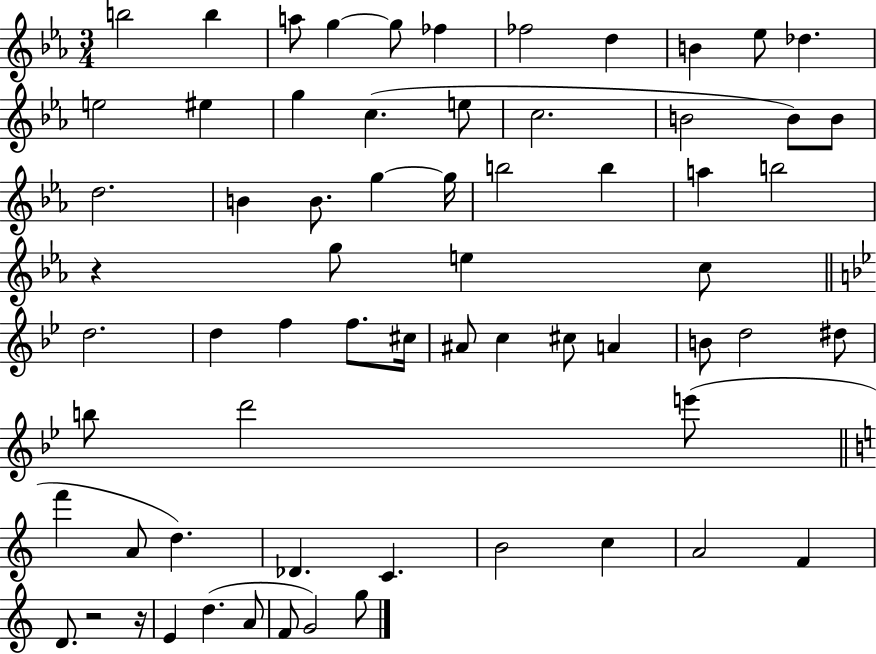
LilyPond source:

{
  \clef treble
  \numericTimeSignature
  \time 3/4
  \key ees \major
  b''2 b''4 | a''8 g''4~ g''8 fes''4 | fes''2 d''4 | b'4 ees''8 des''4. | \break e''2 eis''4 | g''4 c''4.( e''8 | c''2. | b'2 b'8) b'8 | \break d''2. | b'4 b'8. g''4~ g''16 | b''2 b''4 | a''4 b''2 | \break r4 g''8 e''4 c''8 | \bar "||" \break \key g \minor d''2. | d''4 f''4 f''8. cis''16 | ais'8 c''4 cis''8 a'4 | b'8 d''2 dis''8 | \break b''8 d'''2 e'''8( | \bar "||" \break \key a \minor f'''4 a'8 d''4.) | des'4. c'4. | b'2 c''4 | a'2 f'4 | \break d'8. r2 r16 | e'4 d''4.( a'8 | f'8 g'2) g''8 | \bar "|."
}